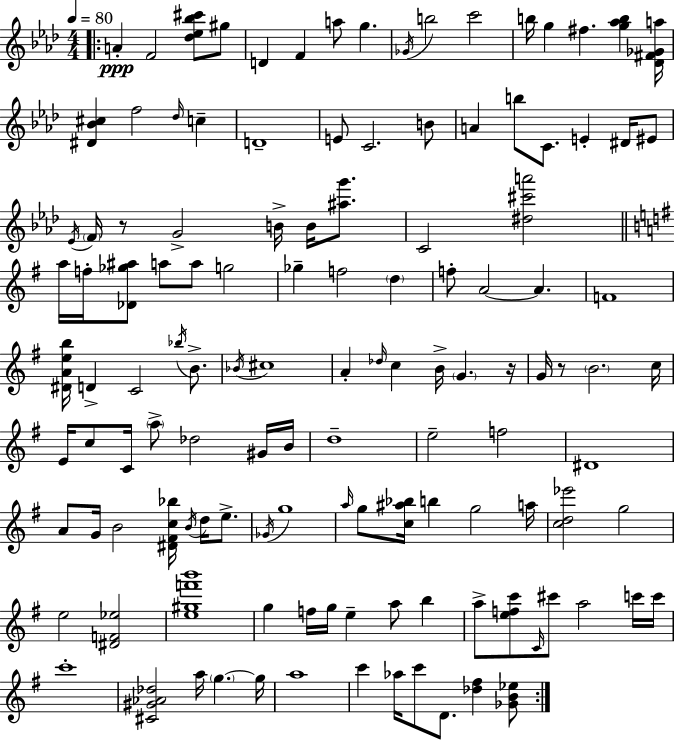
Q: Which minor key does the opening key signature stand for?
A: F minor